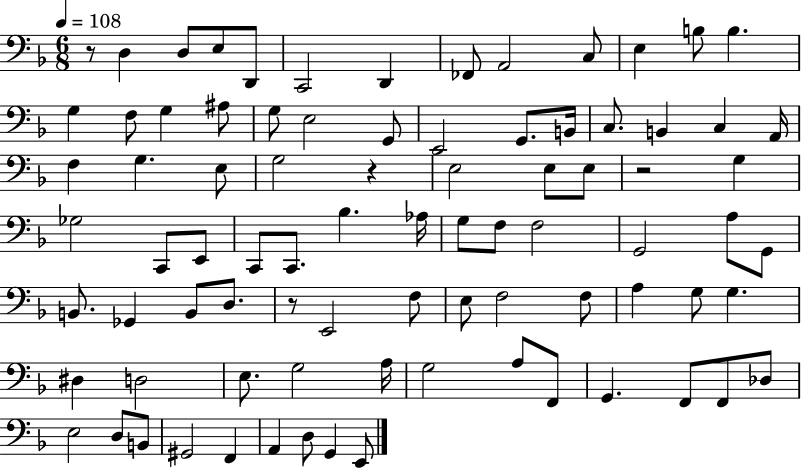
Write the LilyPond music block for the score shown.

{
  \clef bass
  \numericTimeSignature
  \time 6/8
  \key f \major
  \tempo 4 = 108
  r8 d4 d8 e8 d,8 | c,2 d,4 | fes,8 a,2 c8 | e4 b8 b4. | \break g4 f8 g4 ais8 | g8 e2 g,8 | e,2 g,8. b,16 | c8. b,4 c4 a,16 | \break f4 g4. e8 | g2 r4 | e2 e8 e8 | r2 g4 | \break ges2 c,8 e,8 | c,8 c,8. bes4. aes16 | g8 f8 f2 | g,2 a8 g,8 | \break b,8. ges,4 b,8 d8. | r8 e,2 f8 | e8 f2 f8 | a4 g8 g4. | \break dis4 d2 | e8. g2 a16 | g2 a8 f,8 | g,4. f,8 f,8 des8 | \break e2 d8 b,8 | gis,2 f,4 | a,4 d8 g,4 e,8 | \bar "|."
}